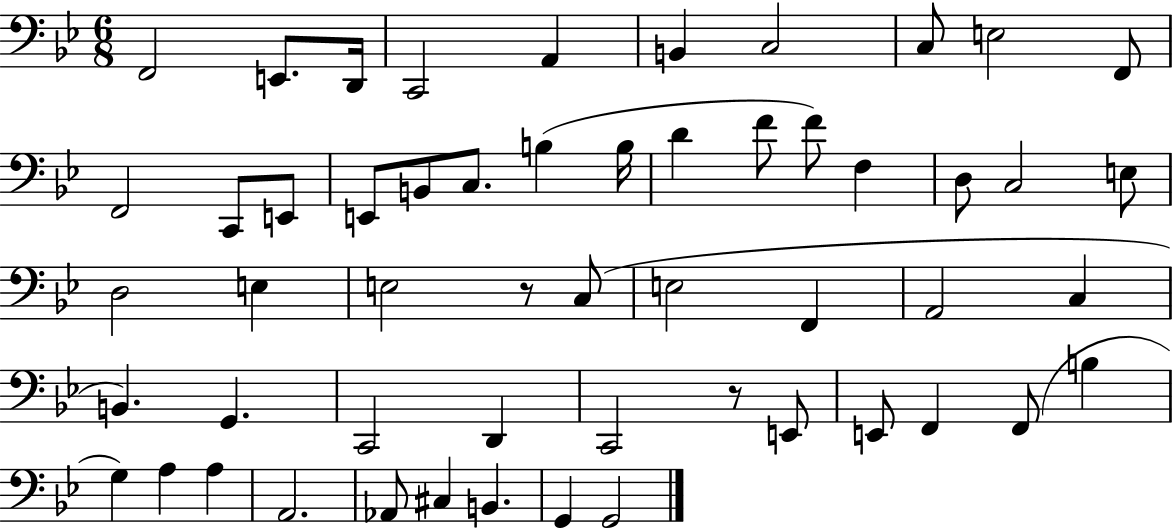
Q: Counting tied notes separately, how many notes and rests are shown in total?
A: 54